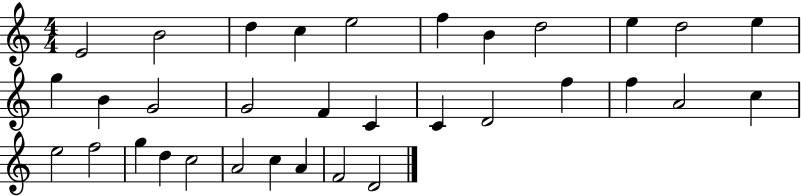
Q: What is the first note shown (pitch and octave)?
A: E4